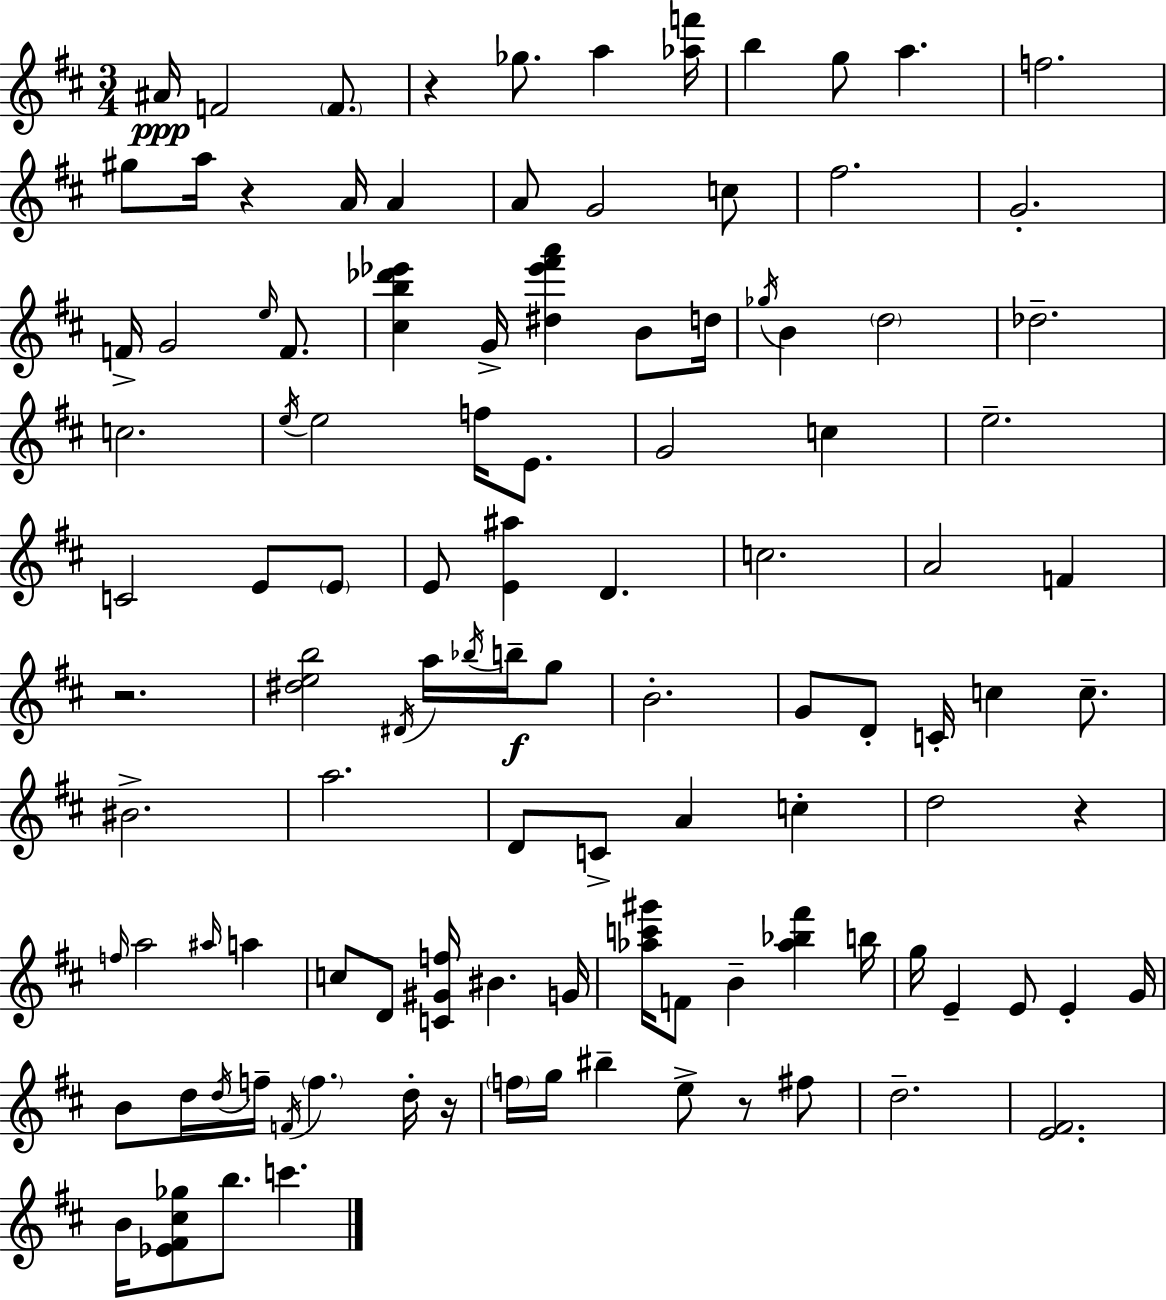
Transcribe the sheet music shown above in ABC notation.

X:1
T:
M:3/4
L:1/8
K:D
!ppp!^A/2 =F4 =F3/2 | z2 _g3/2 a2 [_a=f']/2 | b2 g a3 | =f6 |
^g a/2 z2 A/2 A2 | A G4 =c | f6 | .G6 |
!accent!=F/2 G4 {e/2} =F3/2 | [cb_d'_e']2 !accent!G/2 [^d_e'f'a']2 B =d/2 | {/_g/2} B2 d4 | !tenuto!_d6 |
=c6 | {/e/2} e4 =f/2 E3/2 | G4 =c2 | !tenuto!e6 |
=C4 E E | E [E^a]2 D3 | =c6 | A4 =F2 |
z6 | [^deb]4 {/^D/2} a/2 {/_b/2} !f!!tenuto!=b/2 g | .B6 | G .D .=C/2 =c2 !tenuto!=c3/2 |
!accent!^B6 | a6 | D !accent!=C A2 .=c2 | d4 z2 |
{=f/2} a4 {^a/2} =a2 | =c D [=C^G=f]/2 ^B3 =G/2 | [_a=c'^g']/2 =F !tenuto!B2 [_a_b^f']2 =b/2 | g/2 !tenuto!E2 E .E2 G/2 |
B d/2 {/d/2} !tenuto!=f/2 {/=F/2} =f3 .d/2 z/2 | =f/2 g/2 !tenuto!^b2 !accent!e z ^f | !tenuto!d6 | [EF]6 |
B/2 [_EFc_g] b3/2 =c'3 |]